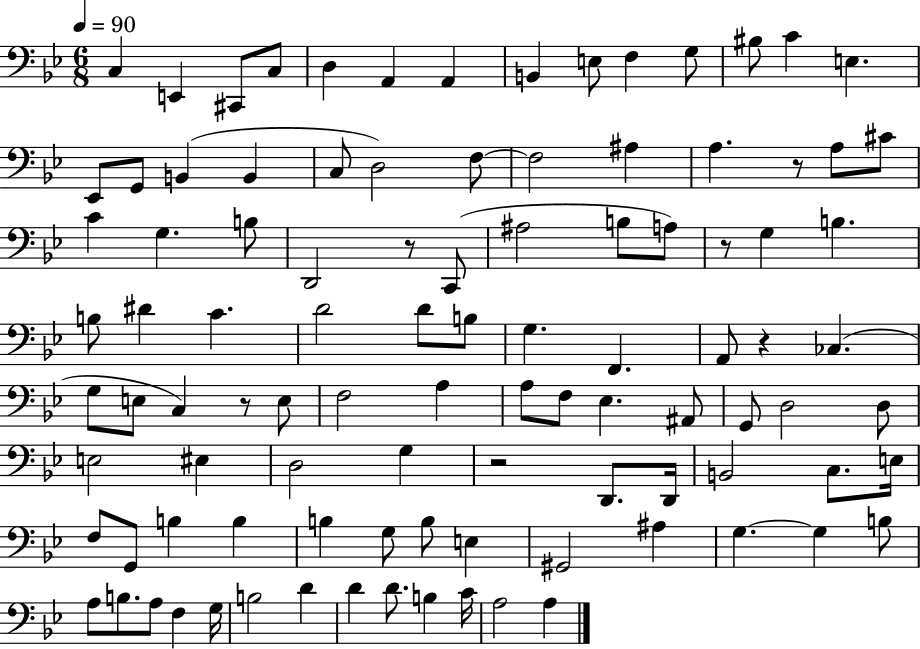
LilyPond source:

{
  \clef bass
  \numericTimeSignature
  \time 6/8
  \key bes \major
  \tempo 4 = 90
  c4 e,4 cis,8 c8 | d4 a,4 a,4 | b,4 e8 f4 g8 | bis8 c'4 e4. | \break ees,8 g,8 b,4( b,4 | c8 d2) f8~ | f2 ais4 | a4. r8 a8 cis'8 | \break c'4 g4. b8 | d,2 r8 c,8( | ais2 b8 a8) | r8 g4 b4. | \break b8 dis'4 c'4. | d'2 d'8 b8 | g4. f,4. | a,8 r4 ces4.( | \break g8 e8 c4) r8 e8 | f2 a4 | a8 f8 ees4. ais,8 | g,8 d2 d8 | \break e2 eis4 | d2 g4 | r2 d,8. d,16 | b,2 c8. e16 | \break f8 g,8 b4 b4 | b4 g8 b8 e4 | gis,2 ais4 | g4.~ g4 b8 | \break a8 b8. a8 f4 g16 | b2 d'4 | d'4 d'8. b4 c'16 | a2 a4 | \break \bar "|."
}